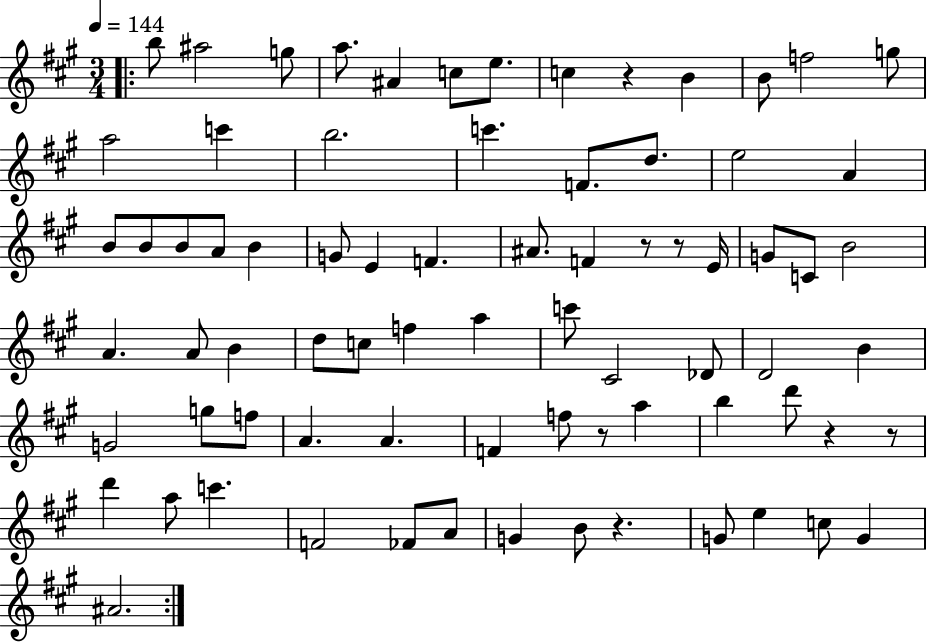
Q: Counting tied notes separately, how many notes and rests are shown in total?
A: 76